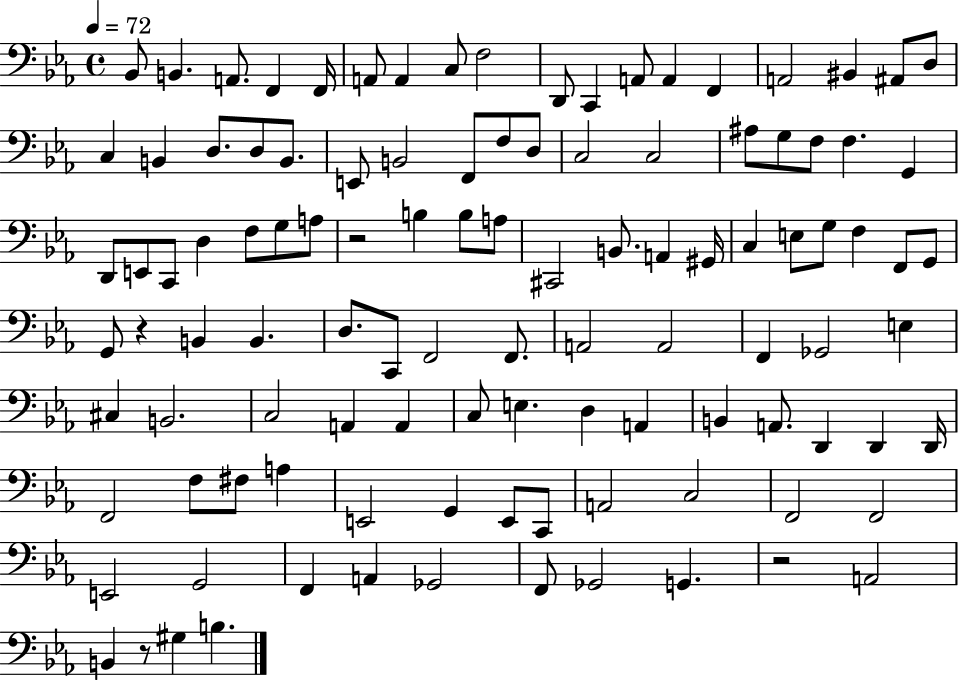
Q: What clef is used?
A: bass